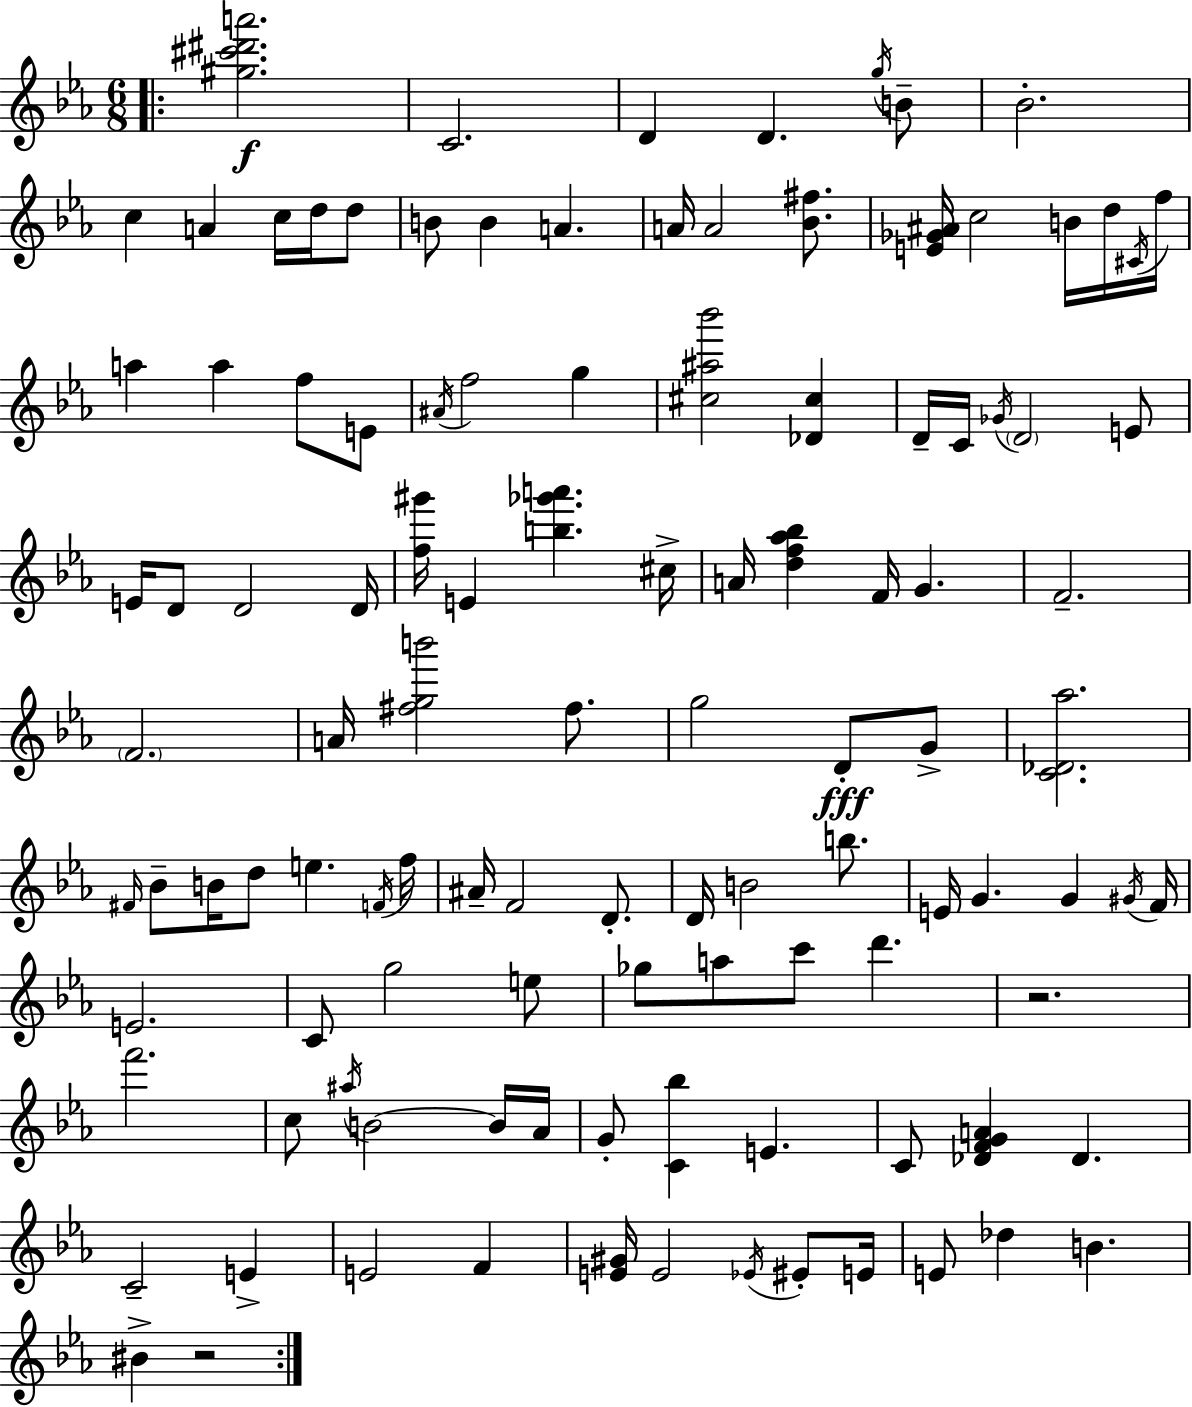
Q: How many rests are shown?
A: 2